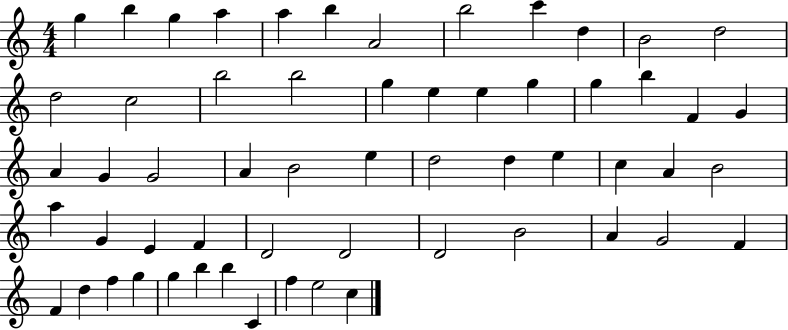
{
  \clef treble
  \numericTimeSignature
  \time 4/4
  \key c \major
  g''4 b''4 g''4 a''4 | a''4 b''4 a'2 | b''2 c'''4 d''4 | b'2 d''2 | \break d''2 c''2 | b''2 b''2 | g''4 e''4 e''4 g''4 | g''4 b''4 f'4 g'4 | \break a'4 g'4 g'2 | a'4 b'2 e''4 | d''2 d''4 e''4 | c''4 a'4 b'2 | \break a''4 g'4 e'4 f'4 | d'2 d'2 | d'2 b'2 | a'4 g'2 f'4 | \break f'4 d''4 f''4 g''4 | g''4 b''4 b''4 c'4 | f''4 e''2 c''4 | \bar "|."
}